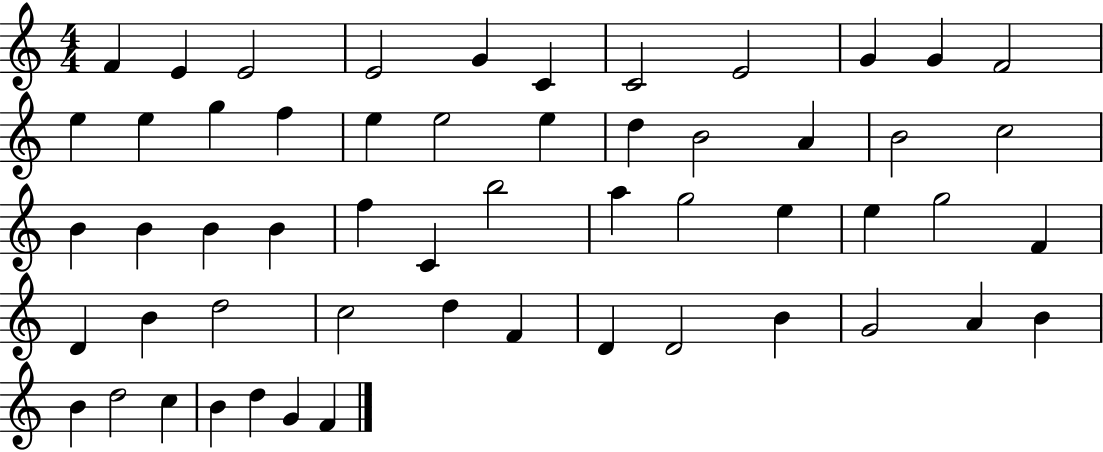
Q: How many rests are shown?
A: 0